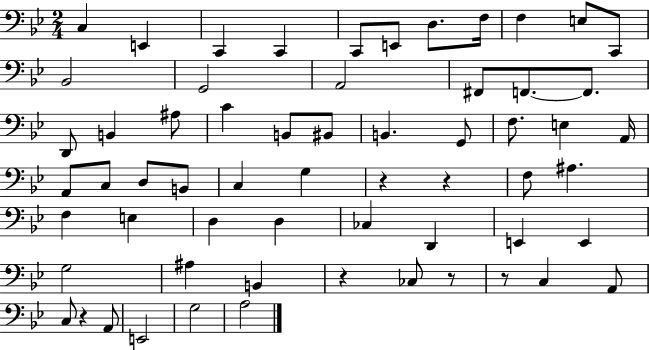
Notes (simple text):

C3/q E2/q C2/q C2/q C2/e E2/e D3/e. F3/s F3/q E3/e C2/e Bb2/h G2/h A2/h F#2/e F2/e. F2/e. D2/e B2/q A#3/e C4/q B2/e B#2/e B2/q. G2/e F3/e. E3/q A2/s A2/e C3/e D3/e B2/e C3/q G3/q R/q R/q F3/e A#3/q. F3/q E3/q D3/q D3/q Cb3/q D2/q E2/q E2/q G3/h A#3/q B2/q R/q Cb3/e R/e R/e C3/q A2/e C3/e R/q A2/e E2/h G3/h A3/h